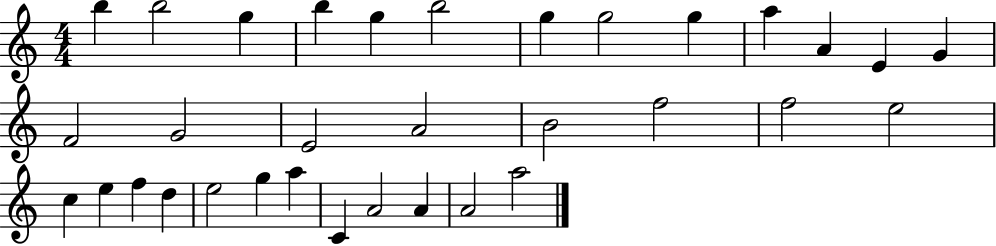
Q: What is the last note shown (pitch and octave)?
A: A5